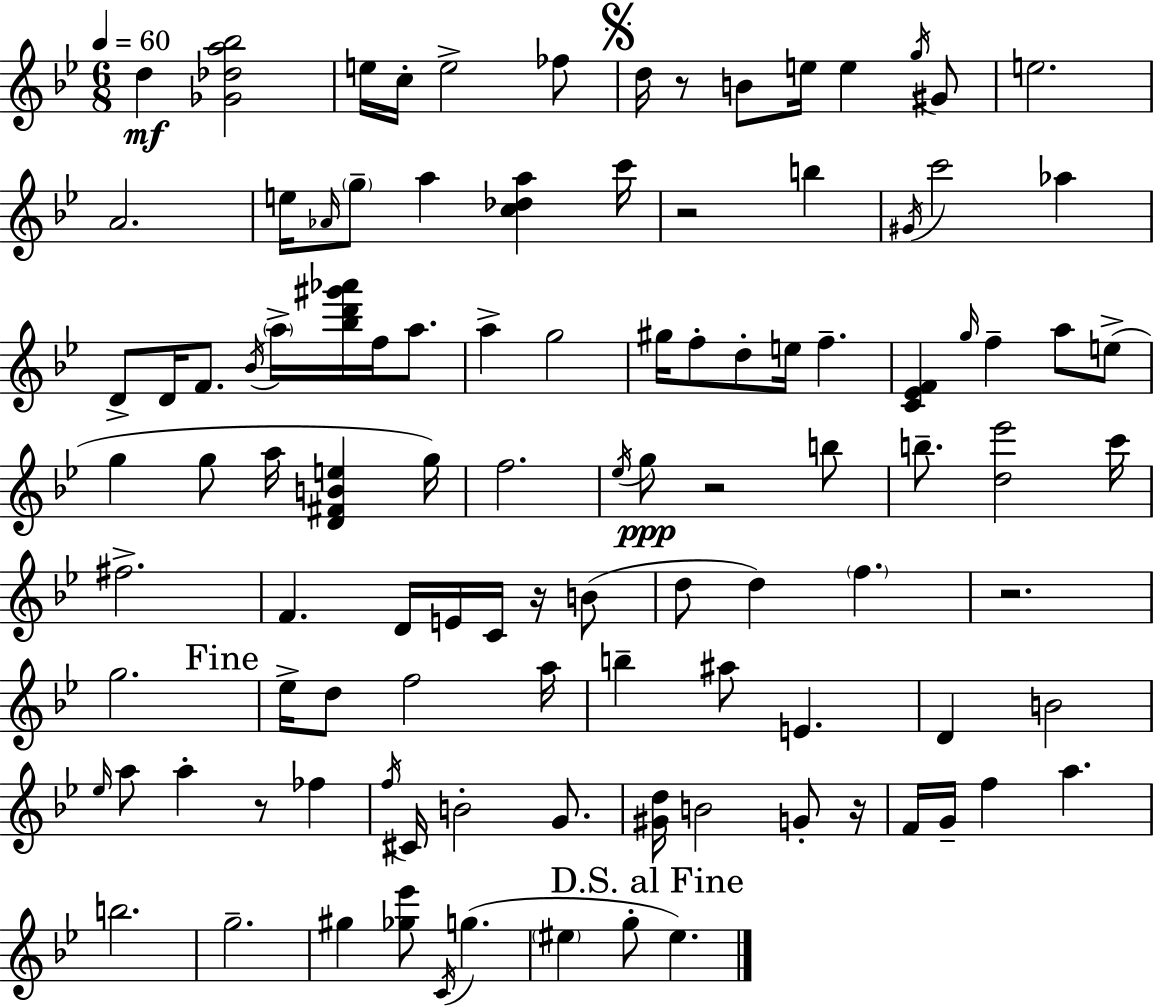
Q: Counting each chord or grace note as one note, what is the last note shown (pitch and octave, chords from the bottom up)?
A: E#5